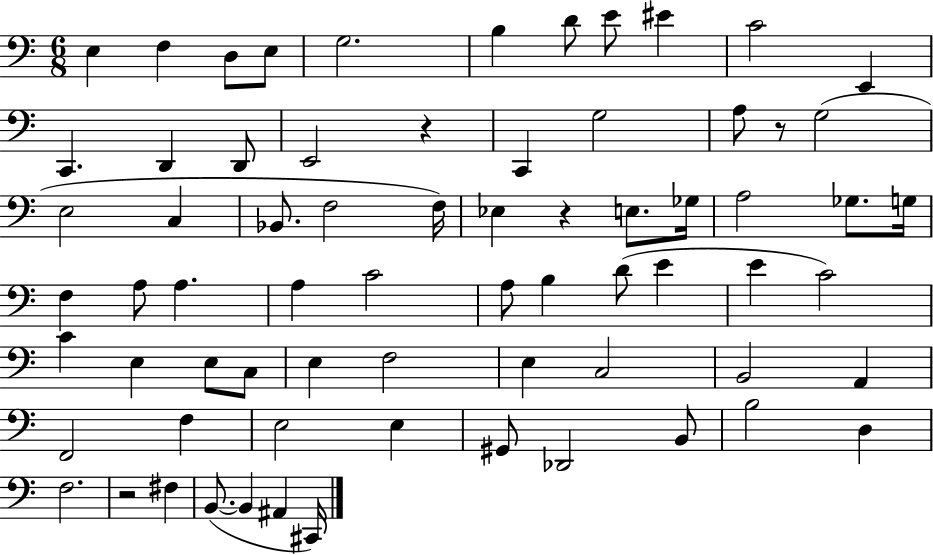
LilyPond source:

{
  \clef bass
  \numericTimeSignature
  \time 6/8
  \key c \major
  e4 f4 d8 e8 | g2. | b4 d'8 e'8 eis'4 | c'2 e,4 | \break c,4. d,4 d,8 | e,2 r4 | c,4 g2 | a8 r8 g2( | \break e2 c4 | bes,8. f2 f16) | ees4 r4 e8. ges16 | a2 ges8. g16 | \break f4 a8 a4. | a4 c'2 | a8 b4 d'8( e'4 | e'4 c'2) | \break c'4 e4 e8 c8 | e4 f2 | e4 c2 | b,2 a,4 | \break f,2 f4 | e2 e4 | gis,8 des,2 b,8 | b2 d4 | \break f2. | r2 fis4 | b,8.~( b,4 ais,4 cis,16) | \bar "|."
}